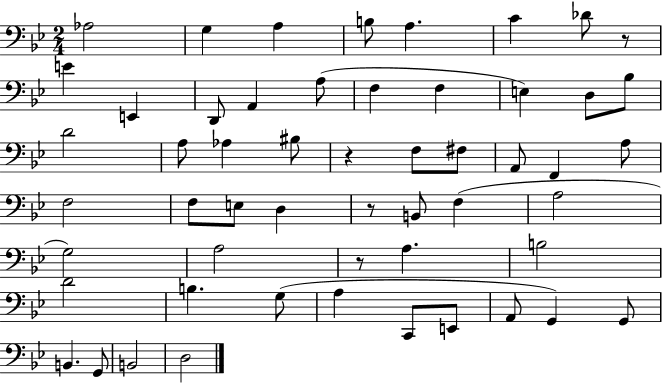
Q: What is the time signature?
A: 2/4